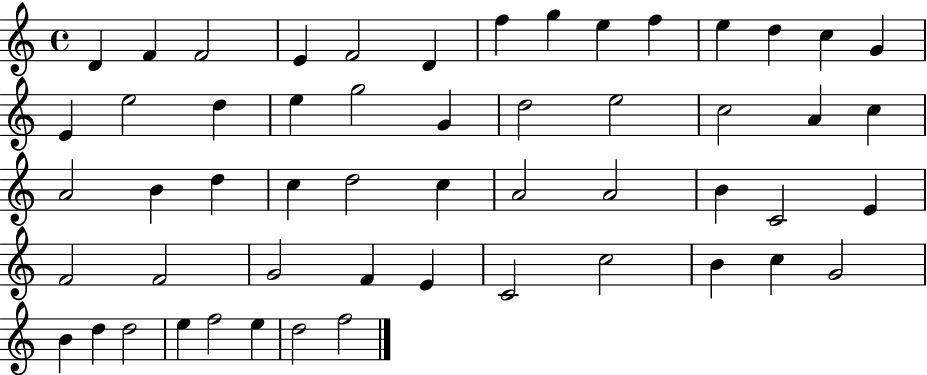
D4/q F4/q F4/h E4/q F4/h D4/q F5/q G5/q E5/q F5/q E5/q D5/q C5/q G4/q E4/q E5/h D5/q E5/q G5/h G4/q D5/h E5/h C5/h A4/q C5/q A4/h B4/q D5/q C5/q D5/h C5/q A4/h A4/h B4/q C4/h E4/q F4/h F4/h G4/h F4/q E4/q C4/h C5/h B4/q C5/q G4/h B4/q D5/q D5/h E5/q F5/h E5/q D5/h F5/h